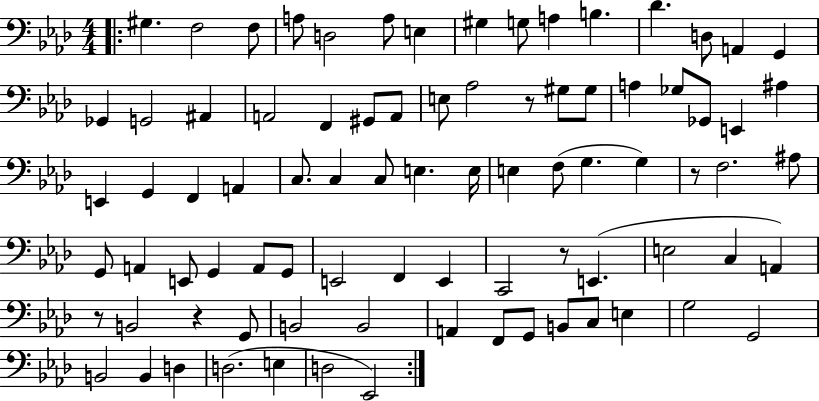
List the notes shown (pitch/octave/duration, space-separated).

G#3/q. F3/h F3/e A3/e D3/h A3/e E3/q G#3/q G3/e A3/q B3/q. Db4/q. D3/e A2/q G2/q Gb2/q G2/h A#2/q A2/h F2/q G#2/e A2/e E3/e Ab3/h R/e G#3/e G#3/e A3/q Gb3/e Gb2/e E2/q A#3/q E2/q G2/q F2/q A2/q C3/e. C3/q C3/e E3/q. E3/s E3/q F3/e G3/q. G3/q R/e F3/h. A#3/e G2/e A2/q E2/e G2/q A2/e G2/e E2/h F2/q E2/q C2/h R/e E2/q. E3/h C3/q A2/q R/e B2/h R/q G2/e B2/h B2/h A2/q F2/e G2/e B2/e C3/e E3/q G3/h G2/h B2/h B2/q D3/q D3/h. E3/q D3/h Eb2/h